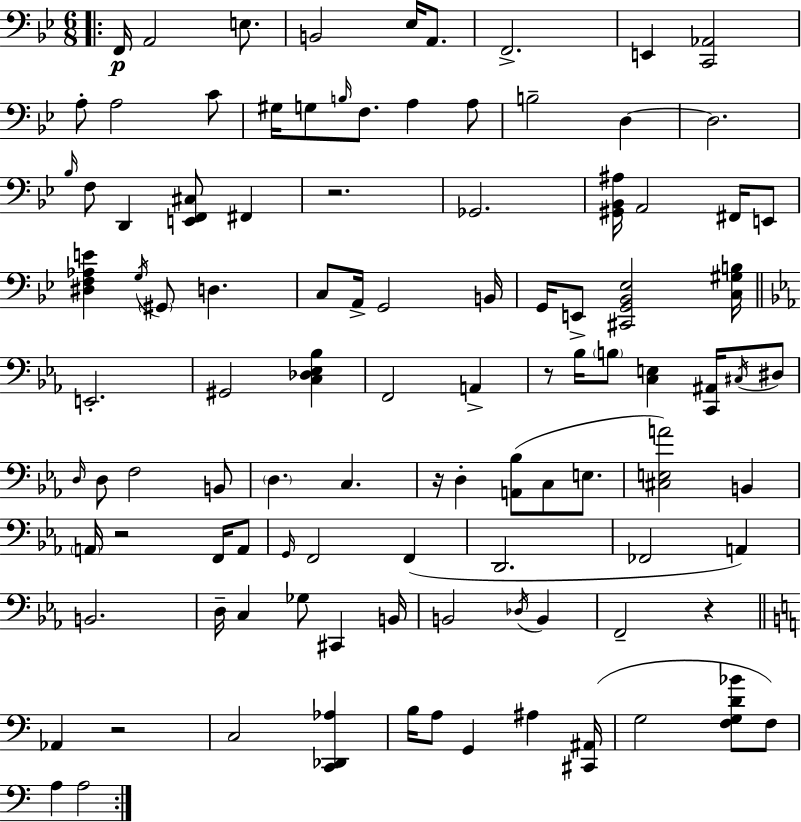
F2/s A2/h E3/e. B2/h Eb3/s A2/e. F2/h. E2/q [C2,Ab2]/h A3/e A3/h C4/e G#3/s G3/e {B3/s} F3/e. A3/q A3/e B3/h D3/q D3/h. {Bb3/s} F3/e D2/q [E2,F2,C#3]/e F#2/q R/h. Gb2/h. [G#2,Bb2,A#3]/s A2/h F#2/s E2/e [D#3,F3,Ab3,E4]/q {G3/s} G#2/e D3/q. C3/e A2/s G2/h B2/s G2/s E2/e [C#2,G2,Bb2,Eb3]/h [C3,G#3,B3]/s E2/h. G#2/h [C3,Db3,Eb3,Bb3]/q F2/h A2/q R/e Bb3/s B3/e [C3,E3]/q [C2,A#2]/s {C#3/s} D#3/e {D3/s} D3/e F3/h B2/e D3/q. C3/q. R/s D3/q [A2,Bb3]/e C3/e E3/e. [C#3,E3,A4]/h B2/q A2/s R/h F2/s A2/e {G2/s} F2/h F2/q D2/h. Fb2/h A2/q B2/h. D3/s C3/q Gb3/e C#2/q B2/s B2/h {Db3/s} B2/q F2/h R/q Ab2/q R/h C3/h [C2,Db2,Ab3]/q B3/s A3/e G2/q A#3/q [C#2,A#2]/s G3/h [F3,G3,D4,Bb4]/e F3/e A3/q A3/h